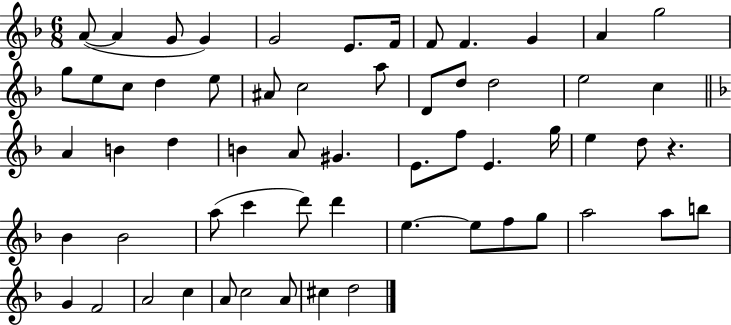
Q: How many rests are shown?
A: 1